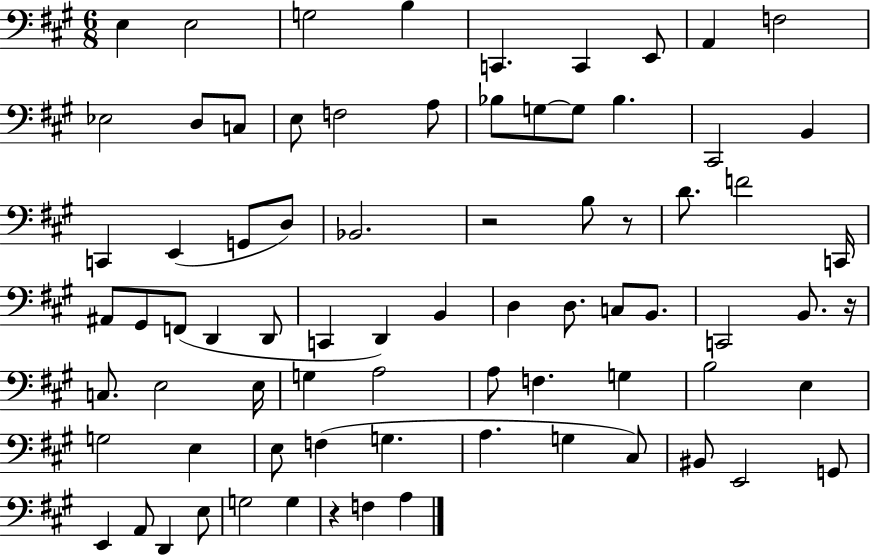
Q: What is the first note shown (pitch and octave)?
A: E3